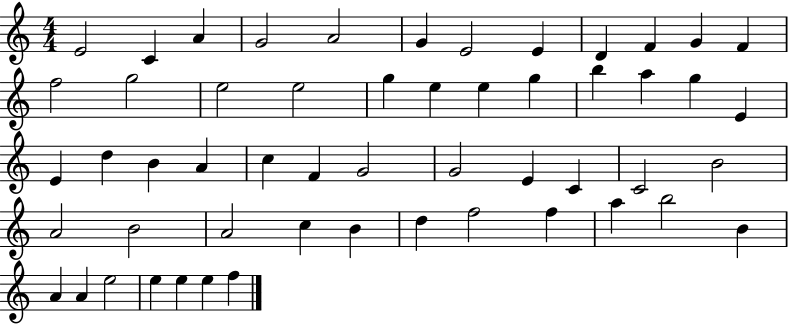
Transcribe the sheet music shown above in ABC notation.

X:1
T:
M:4/4
L:1/8
K:C
E4 C2 A2 | G4 A4 | G2 E4 E2 | D2 F2 G2 F2 |
f4 g4 | e4 e4 | g2 e2 e2 g2 | b2 a2 g2 E2 |
E2 d2 B2 A2 | c2 F2 G4 | G4 E2 C2 | C4 B4 |
A4 B4 | A4 c2 B2 | d2 f4 f2 | a2 b4 B2 |
A2 A2 e4 | e2 e2 e2 f2 |]